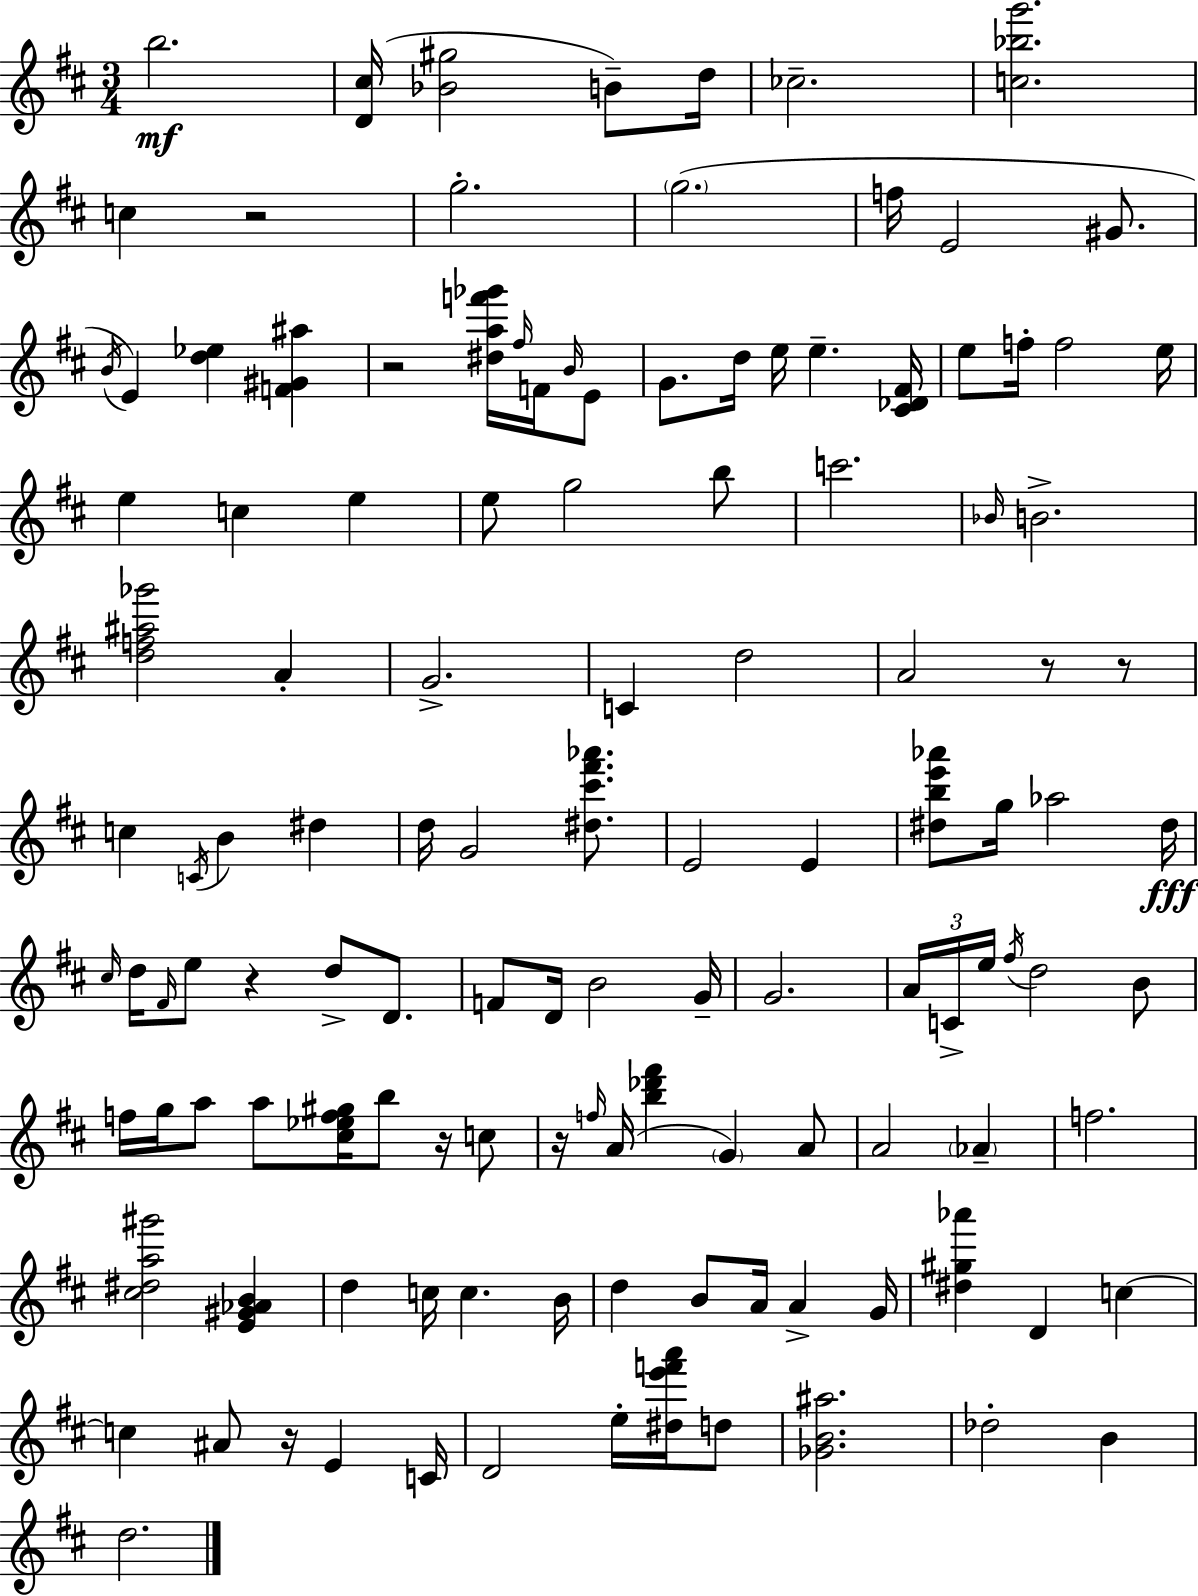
{
  \clef treble
  \numericTimeSignature
  \time 3/4
  \key d \major
  b''2.\mf | <d' cis''>16( <bes' gis''>2 b'8--) d''16 | ces''2.-- | <c'' bes'' g'''>2. | \break c''4 r2 | g''2.-. | \parenthesize g''2.( | f''16 e'2 gis'8. | \break \acciaccatura { b'16 } e'4) <d'' ees''>4 <f' gis' ais''>4 | r2 <dis'' a'' f''' ges'''>16 \grace { fis''16 } f'16 \grace { b'16 } e'8 | g'8. d''16 e''16 e''4.-- <cis' des' fis'>16 | e''8 f''16-. f''2 e''16 | \break e''4 c''4 e''4 | e''8 g''2 b''8 | c'''2. | \grace { bes'16 } b'2.-> | \break <d'' f'' ais'' ges'''>2 a'4-. | g'2.-> | c'4 d''2 | a'2 r8 r8 | \break c''4 \acciaccatura { c'16 } b'4 dis''4 | d''16 g'2 <dis'' cis''' fis''' aes'''>8. | e'2 e'4 | <dis'' b'' e''' aes'''>8 g''16 aes''2 dis''16\fff | \break \grace { cis''16 } d''16 \grace { fis'16 } e''8 r4 d''8-> d'8. | f'8 d'16 b'2 g'16-- | g'2. | \tuplet 3/2 { a'16 c'16-> e''16 } \acciaccatura { fis''16 } d''2 b'8 | \break f''16 g''16 a''8 a''8 <cis'' ees'' f'' gis''>16 b''8 r16 c''8 | r16 \grace { f''16 }( a'16 <b'' des''' fis'''>4 \parenthesize g'4) a'8 | a'2 \parenthesize aes'4-- | f''2. | \break <cis'' dis'' a'' gis'''>2 <e' gis' aes' b'>4 | d''4 c''16 c''4. b'16 | d''4 b'8 a'16 a'4-> g'16 | <dis'' gis'' aes'''>4 d'4 c''4~ | \break c''4 ais'8 r16 e'4 c'16 | d'2 e''16-. <dis'' e''' f''' a'''>16 d''8 | <ges' b' ais''>2. | des''2-. b'4 | \break d''2. | \bar "|."
}